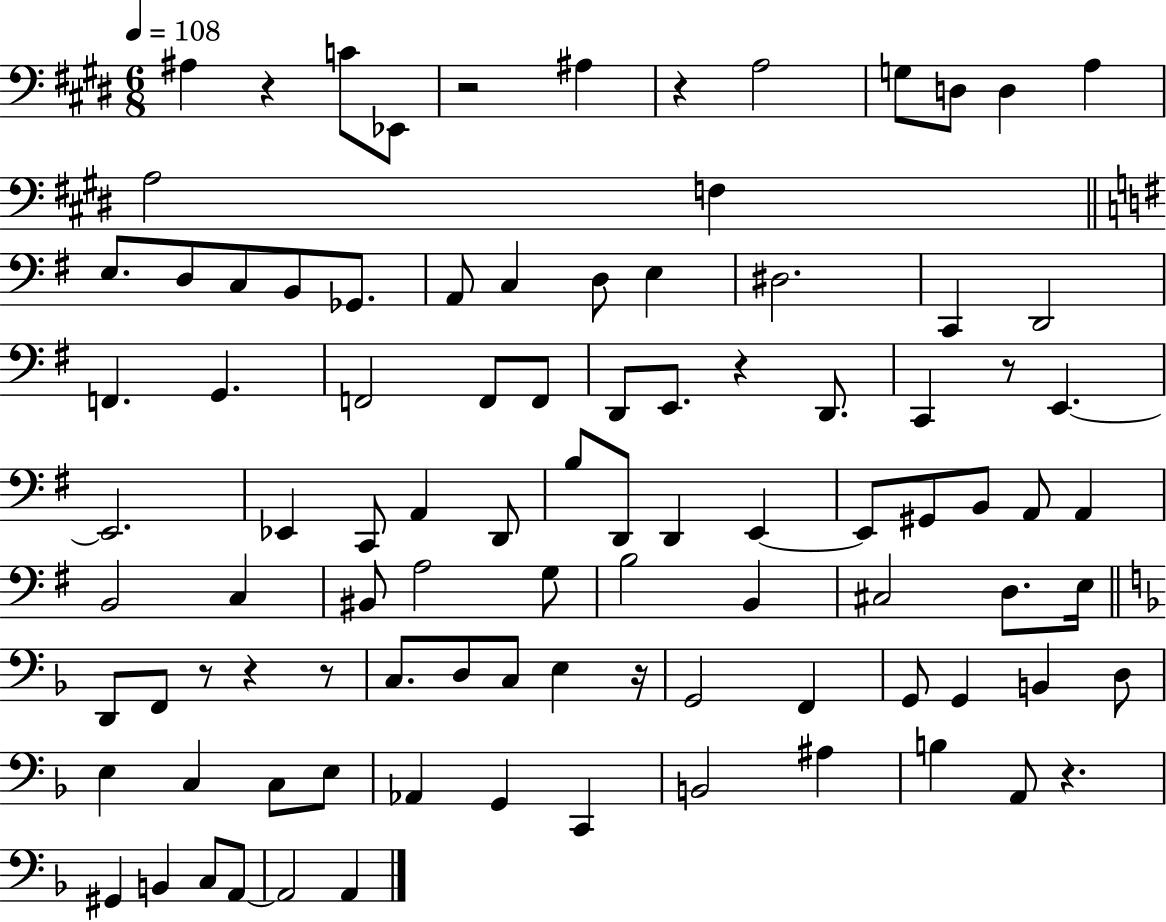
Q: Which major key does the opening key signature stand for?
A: E major